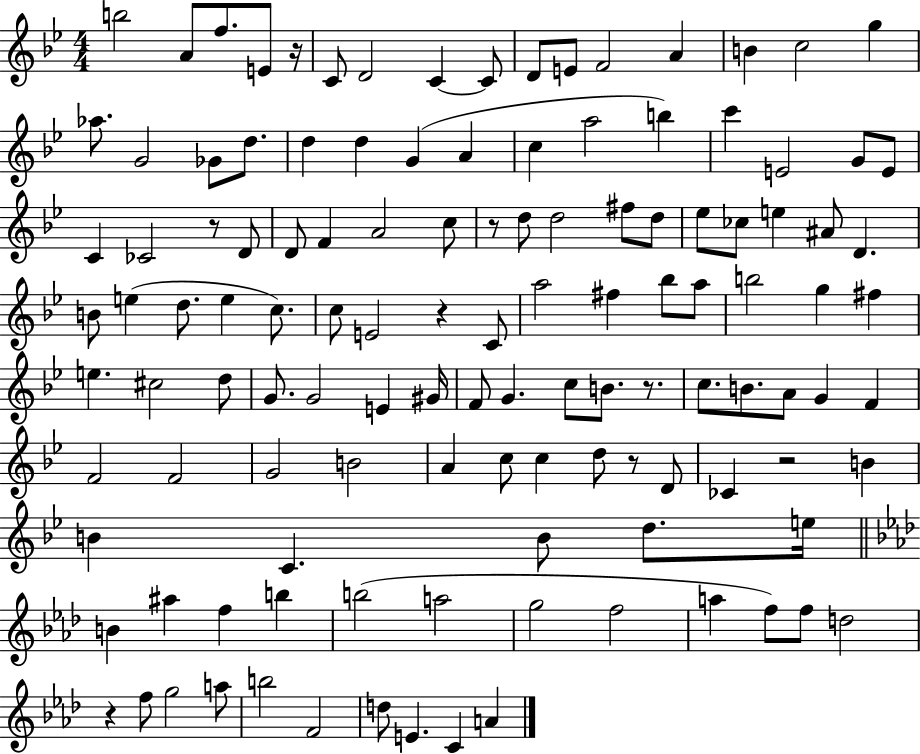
{
  \clef treble
  \numericTimeSignature
  \time 4/4
  \key bes \major
  b''2 a'8 f''8. e'8 r16 | c'8 d'2 c'4~ c'8 | d'8 e'8 f'2 a'4 | b'4 c''2 g''4 | \break aes''8. g'2 ges'8 d''8. | d''4 d''4 g'4( a'4 | c''4 a''2 b''4) | c'''4 e'2 g'8 e'8 | \break c'4 ces'2 r8 d'8 | d'8 f'4 a'2 c''8 | r8 d''8 d''2 fis''8 d''8 | ees''8 ces''8 e''4 ais'8 d'4. | \break b'8 e''4( d''8. e''4 c''8.) | c''8 e'2 r4 c'8 | a''2 fis''4 bes''8 a''8 | b''2 g''4 fis''4 | \break e''4. cis''2 d''8 | g'8. g'2 e'4 gis'16 | f'8 g'4. c''8 b'8. r8. | c''8. b'8. a'8 g'4 f'4 | \break f'2 f'2 | g'2 b'2 | a'4 c''8 c''4 d''8 r8 d'8 | ces'4 r2 b'4 | \break b'4 c'4. b'8 d''8. e''16 | \bar "||" \break \key f \minor b'4 ais''4 f''4 b''4 | b''2( a''2 | g''2 f''2 | a''4 f''8) f''8 d''2 | \break r4 f''8 g''2 a''8 | b''2 f'2 | d''8 e'4. c'4 a'4 | \bar "|."
}